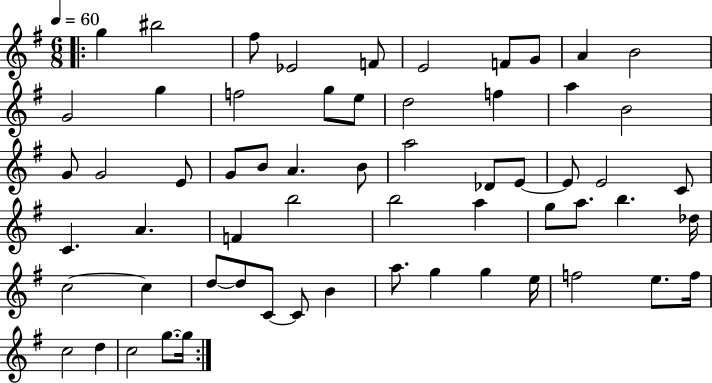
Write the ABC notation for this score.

X:1
T:
M:6/8
L:1/8
Q:1/4=60
K:G
|: g2 ^b4 | f _E4 =F | E4 =F G | A2 B4 |
G4 g2 | =f4 g e | d4 =f2 | a2 B4 |
G G4 E | G B A3 B | a4 _D E- | E E4 C |
C3 A3 | =F2 b4 | b4 a2 | g a3/2 b3 _d/2 |
c4- c2 | d- d C- C B2 | a3/2 g2 g2 e/2 | =f4 e3/2 =f/2 |
c4 d2 | c4 g3/2- g/2 :|